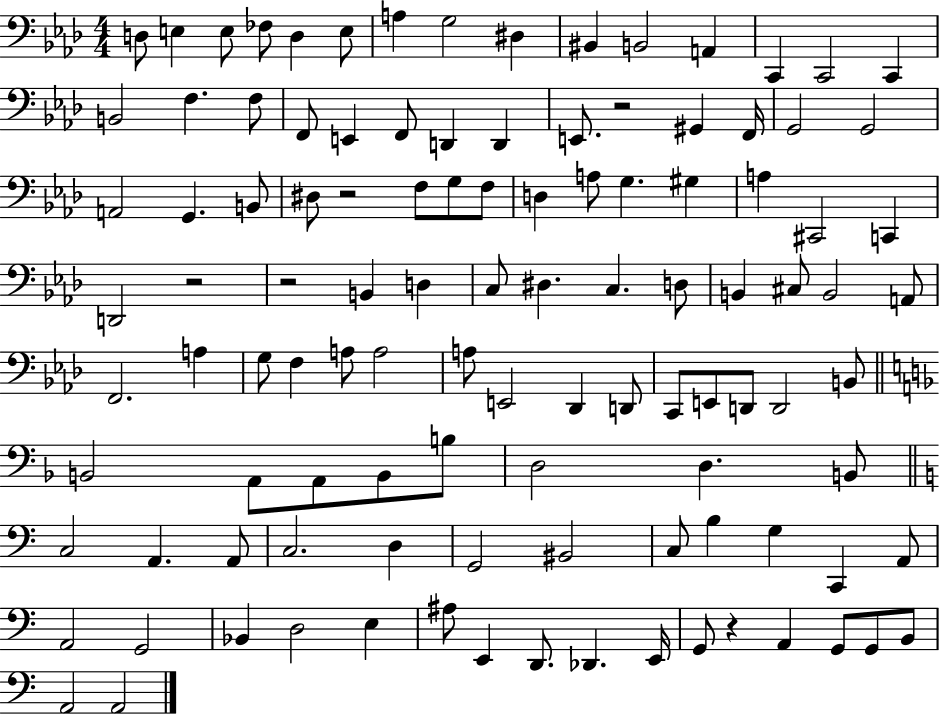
{
  \clef bass
  \numericTimeSignature
  \time 4/4
  \key aes \major
  d8 e4 e8 fes8 d4 e8 | a4 g2 dis4 | bis,4 b,2 a,4 | c,4 c,2 c,4 | \break b,2 f4. f8 | f,8 e,4 f,8 d,4 d,4 | e,8. r2 gis,4 f,16 | g,2 g,2 | \break a,2 g,4. b,8 | dis8 r2 f8 g8 f8 | d4 a8 g4. gis4 | a4 cis,2 c,4 | \break d,2 r2 | r2 b,4 d4 | c8 dis4. c4. d8 | b,4 cis8 b,2 a,8 | \break f,2. a4 | g8 f4 a8 a2 | a8 e,2 des,4 d,8 | c,8 e,8 d,8 d,2 b,8 | \break \bar "||" \break \key f \major b,2 a,8 a,8 b,8 b8 | d2 d4. b,8 | \bar "||" \break \key a \minor c2 a,4. a,8 | c2. d4 | g,2 bis,2 | c8 b4 g4 c,4 a,8 | \break a,2 g,2 | bes,4 d2 e4 | ais8 e,4 d,8. des,4. e,16 | g,8 r4 a,4 g,8 g,8 b,8 | \break a,2 a,2 | \bar "|."
}